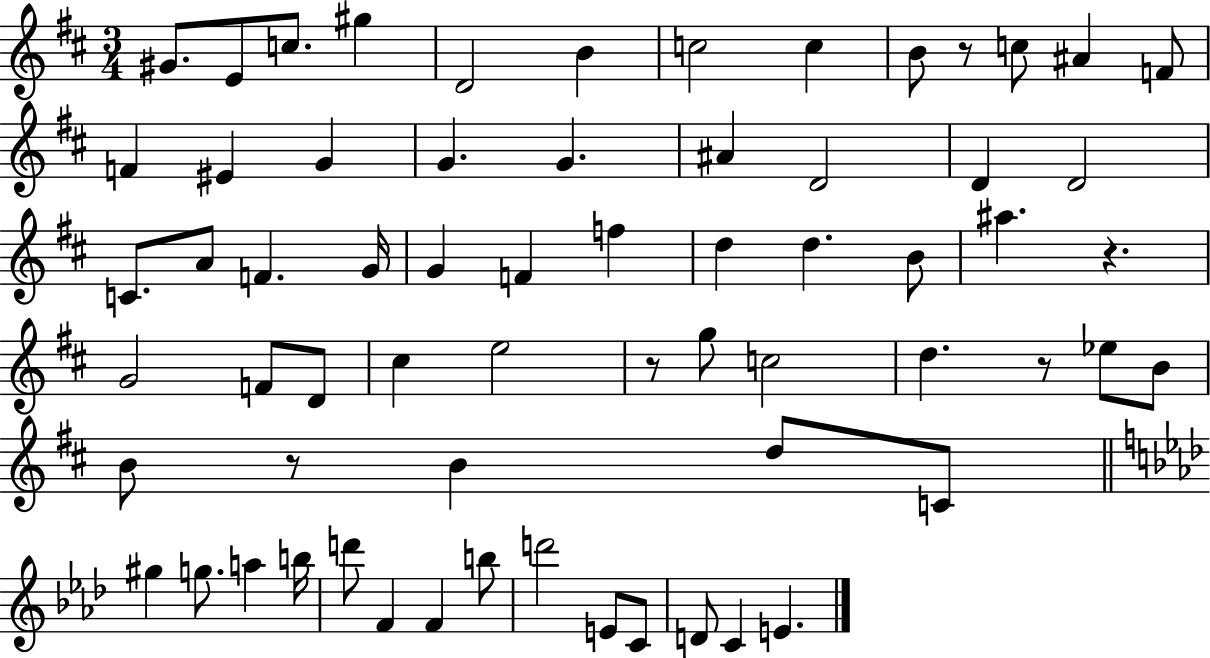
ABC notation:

X:1
T:
M:3/4
L:1/8
K:D
^G3/2 E =c3/2 ^g2 | D4 B2 | =c4 =c2 | B z =c ^A2 =F |
=F2 ^E2 G2 | G3 G3 | ^A2 D4 | D2 D4 |
=C3/2 A =F3 G/2 | G2 =F2 =f2 | d2 d3 B | ^a3 z3 |
G4 =F D | c2 e4 | z g =c4 | d3 z _e B |
B z B2 d =C ||
K:Fm
^g2 =g3/2 =a2 =b/2 | =d' F2 F2 =b | =d'4 =E C | =D C2 =E3 |]